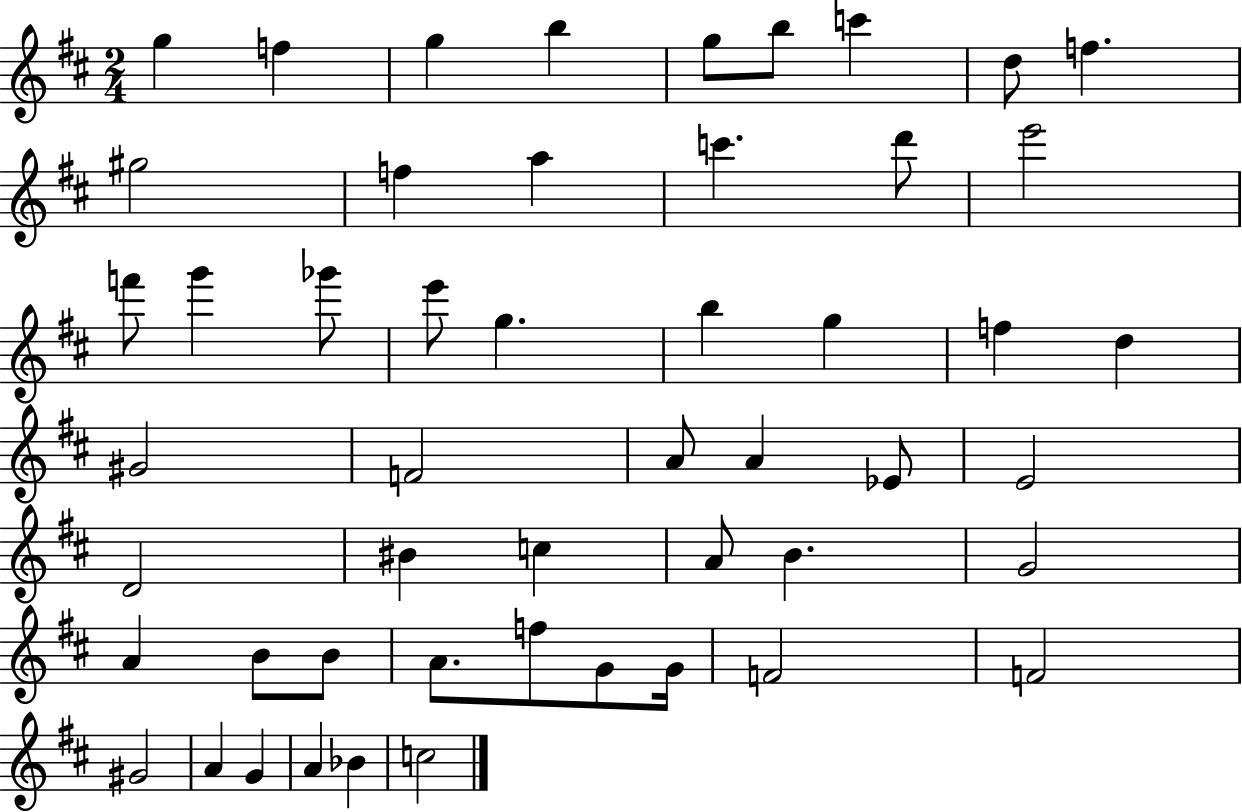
G5/q F5/q G5/q B5/q G5/e B5/e C6/q D5/e F5/q. G#5/h F5/q A5/q C6/q. D6/e E6/h F6/e G6/q Gb6/e E6/e G5/q. B5/q G5/q F5/q D5/q G#4/h F4/h A4/e A4/q Eb4/e E4/h D4/h B#4/q C5/q A4/e B4/q. G4/h A4/q B4/e B4/e A4/e. F5/e G4/e G4/s F4/h F4/h G#4/h A4/q G4/q A4/q Bb4/q C5/h